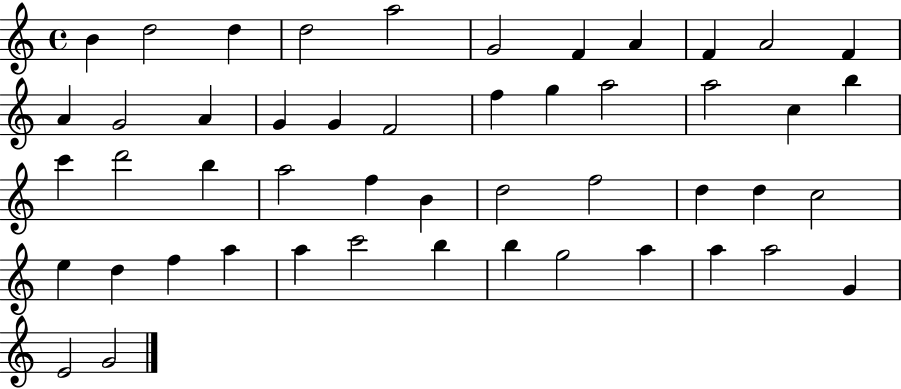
X:1
T:
M:C
L:1/8
K:C
B2 d4 d2 | d4 a4 | G4 F2 A2 | F2 A4 F2 |
A2 G4 A2 | G2 G2 F4 | f2 g2 a4 | a4 c2 b2 |
c'2 d'4 b2 | a4 f2 B2 | d4 f4 | d2 d2 c4 |
e2 d2 f2 a2 | a2 c'4 b2 | b2 g4 a2 | a2 a4 G2 |
E4 G4 |]